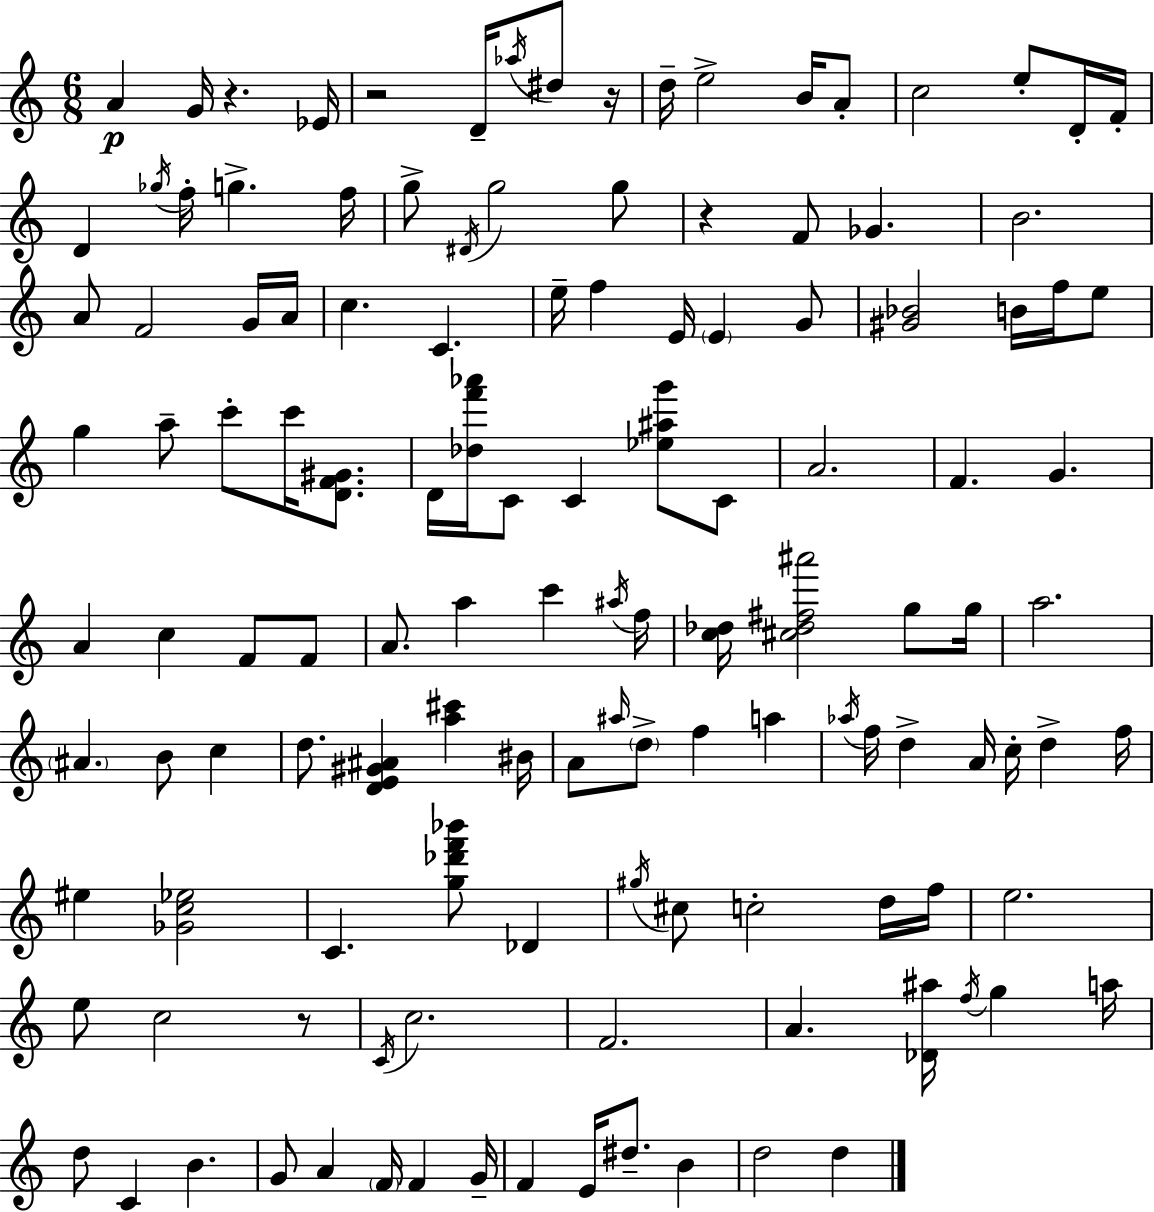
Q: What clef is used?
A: treble